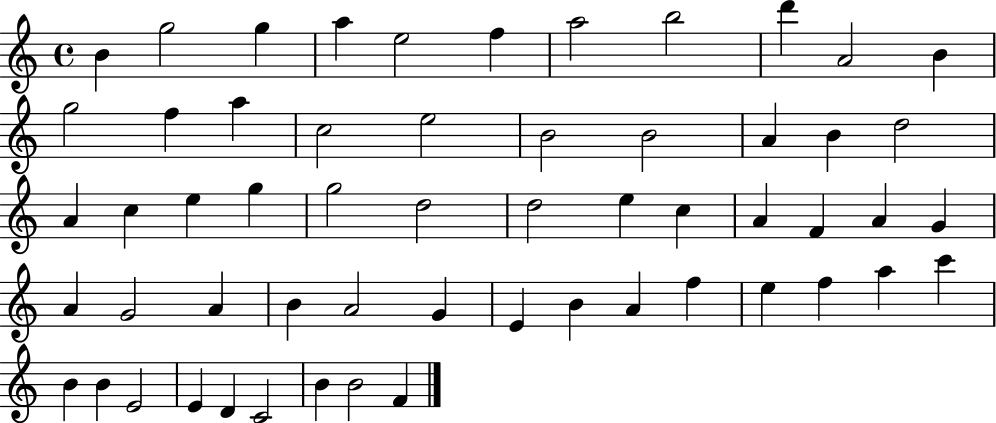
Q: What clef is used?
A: treble